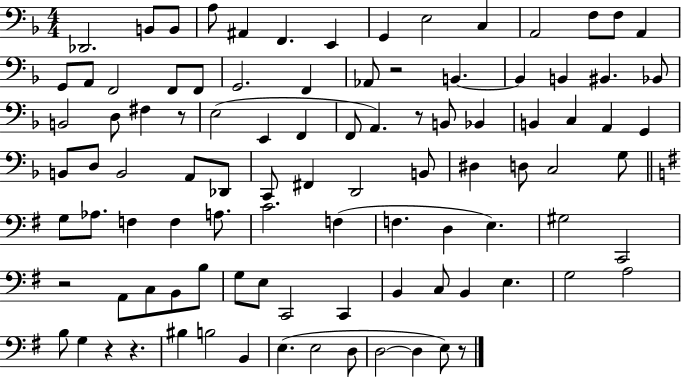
Db2/h. B2/e B2/e A3/e A#2/q F2/q. E2/q G2/q E3/h C3/q A2/h F3/e F3/e A2/q G2/e A2/e F2/h F2/e F2/e G2/h. F2/q Ab2/e R/h B2/q. B2/q B2/q B#2/q. Bb2/e B2/h D3/e F#3/q R/e E3/h E2/q F2/q F2/e A2/q. R/e B2/e Bb2/q B2/q C3/q A2/q G2/q B2/e D3/e B2/h A2/e Db2/e C2/e F#2/q D2/h B2/e D#3/q D3/e C3/h G3/e G3/e Ab3/e. F3/q F3/q A3/e. C4/h. F3/q F3/q. D3/q E3/q. G#3/h C2/h R/h A2/e C3/e B2/e B3/e G3/e E3/e C2/h C2/q B2/q C3/e B2/q E3/q. G3/h A3/h B3/e G3/q R/q R/q. B#3/q B3/h B2/q E3/q. E3/h D3/e D3/h D3/q E3/e R/e